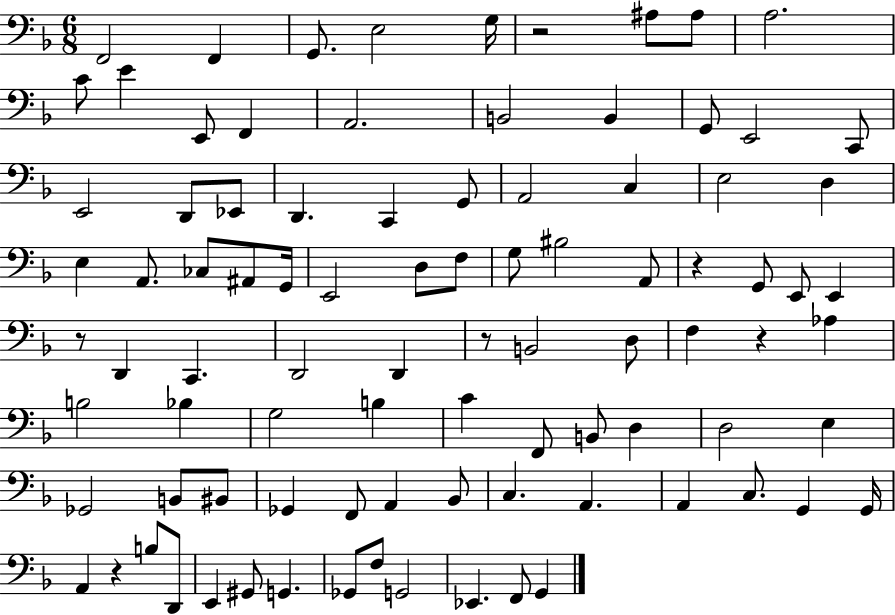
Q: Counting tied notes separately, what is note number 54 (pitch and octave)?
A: B3